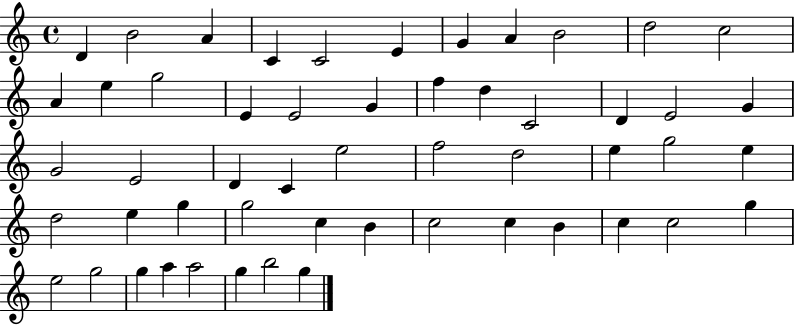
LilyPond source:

{
  \clef treble
  \time 4/4
  \defaultTimeSignature
  \key c \major
  d'4 b'2 a'4 | c'4 c'2 e'4 | g'4 a'4 b'2 | d''2 c''2 | \break a'4 e''4 g''2 | e'4 e'2 g'4 | f''4 d''4 c'2 | d'4 e'2 g'4 | \break g'2 e'2 | d'4 c'4 e''2 | f''2 d''2 | e''4 g''2 e''4 | \break d''2 e''4 g''4 | g''2 c''4 b'4 | c''2 c''4 b'4 | c''4 c''2 g''4 | \break e''2 g''2 | g''4 a''4 a''2 | g''4 b''2 g''4 | \bar "|."
}